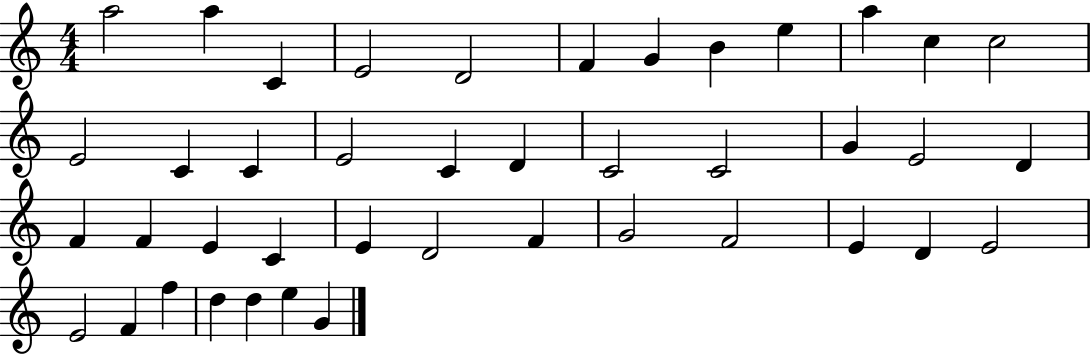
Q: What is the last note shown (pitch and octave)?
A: G4